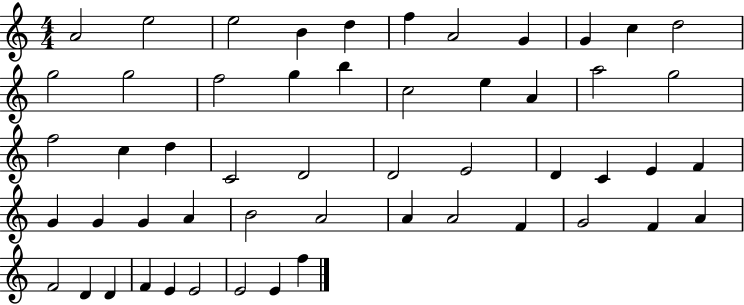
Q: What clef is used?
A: treble